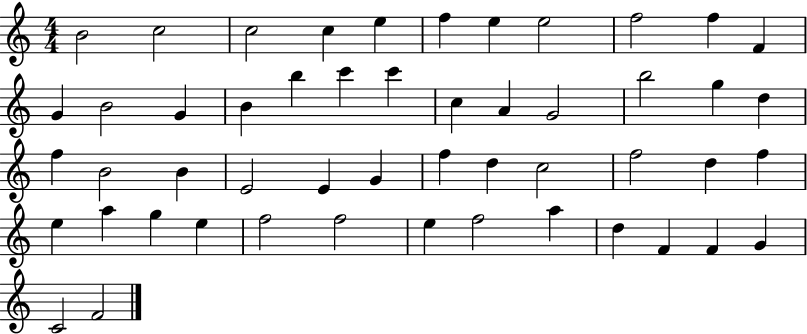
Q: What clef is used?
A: treble